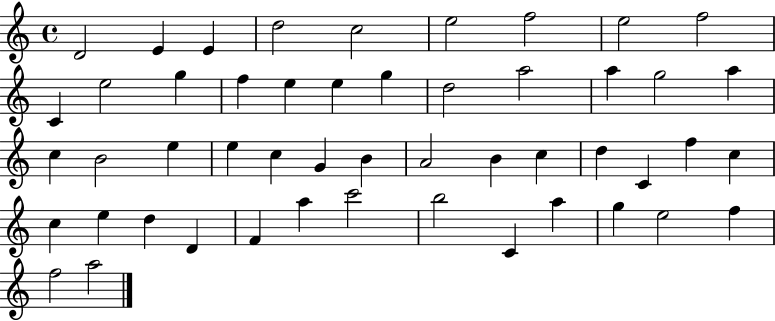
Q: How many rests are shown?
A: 0